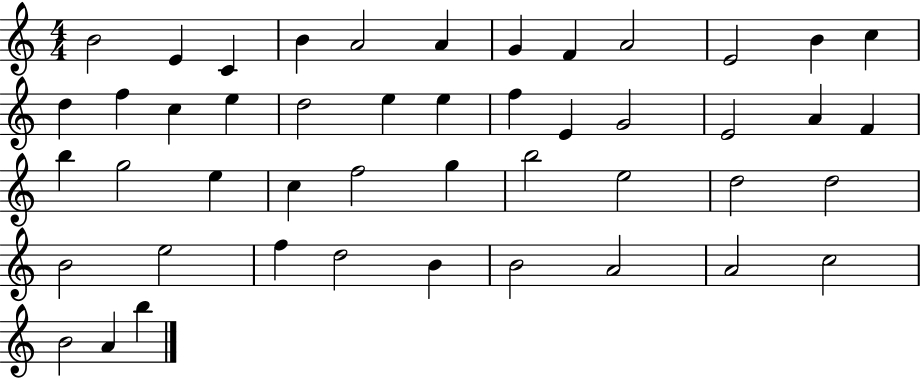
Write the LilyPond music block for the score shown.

{
  \clef treble
  \numericTimeSignature
  \time 4/4
  \key c \major
  b'2 e'4 c'4 | b'4 a'2 a'4 | g'4 f'4 a'2 | e'2 b'4 c''4 | \break d''4 f''4 c''4 e''4 | d''2 e''4 e''4 | f''4 e'4 g'2 | e'2 a'4 f'4 | \break b''4 g''2 e''4 | c''4 f''2 g''4 | b''2 e''2 | d''2 d''2 | \break b'2 e''2 | f''4 d''2 b'4 | b'2 a'2 | a'2 c''2 | \break b'2 a'4 b''4 | \bar "|."
}